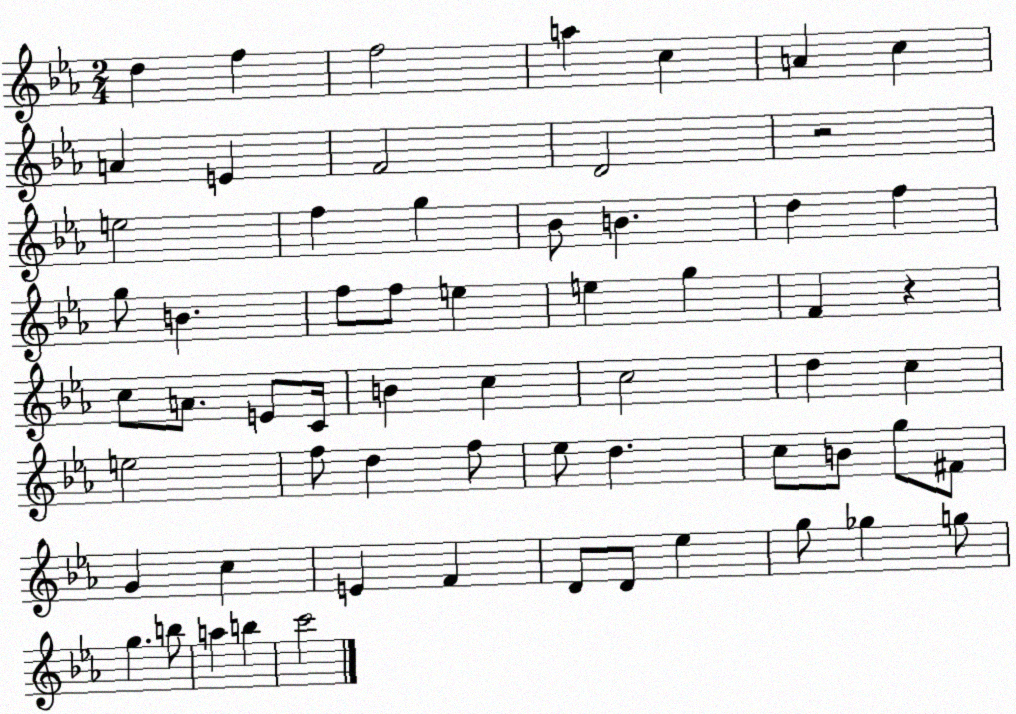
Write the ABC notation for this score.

X:1
T:
M:2/4
L:1/8
K:Eb
d2 f2 | f4 | =a2 c2 | =A2 c2 |
=A2 =E2 | F4 | D4 | z4 |
=e4 | f2 g2 | B =B3 | d2 f2 |
g =B3 | f f =e2 | =e2 g2 | F2 z2 |
c =A3/2 =E C/2 | =B2 c2 | c4 | d2 c2 |
=e4 | f d2 f | e d3 | c =B g ^F |
G2 c2 | =E2 F2 | D D e2 | g _g2 =g |
g3 =b | =a2 =b2 | c'4 |]